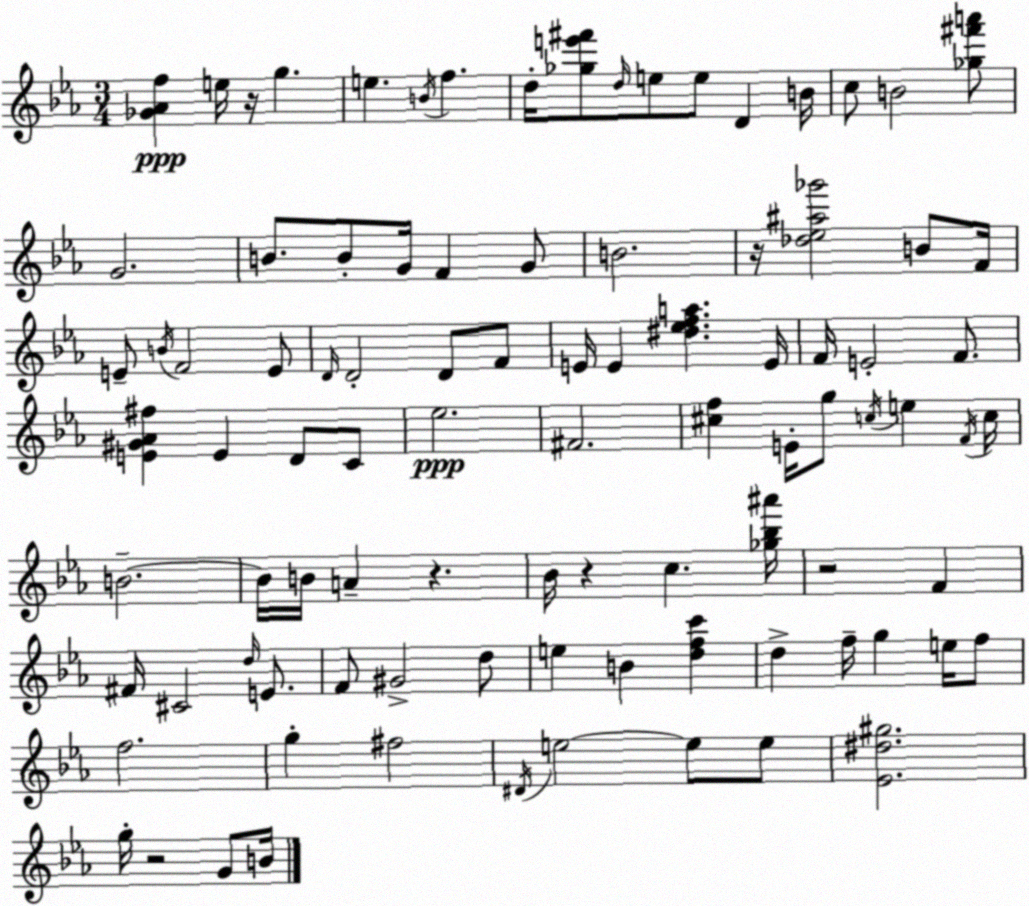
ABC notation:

X:1
T:
M:3/4
L:1/8
K:Cm
!ppp![_GAf]2 =e/2 z/2 =g3 | =e3 {/=B/2} f3 | .d/2 [_g=e'^f'] {d/2} =e =e D2 =B/2 | c =B4 [_g^f'=a'] |
G6 | =B3/2 .=B G/2 F2 G | =B6 | z/2 [_de^a_g']4 =B F/2 |
!tenuto!=E {/=B/2} F4 =E | {D/2} .D4 D F | =E/2 =E2 [^d_ef=a]3 =E/2 | F/2 .=E4 F3/2 |
[=E^GA^f]2 =E2 D C | !ppp!e6 | ^F6 | [^cf]2 .=E/2 g {/=c/2} =e2 {/F/2} =c/2 |
!tenuto!=B6- | =B/2 =B/2 !tenuto!=A2 z3 | B/2 z2 c3 [_gb^a']/2 | z4 F2 |
^F/2 ^C4 {d/2} =E3/2 | F !accent!^G4 d | =e2 =B2 [dfc']2 | !accent!d2 !tenuto!f/2 g2 =e/2 f |
f6 | .g2 ^f4 | {/^D/2} =e4- =e =e | [E^d^g]6 |
.g/2 z4 G =B/2 |]